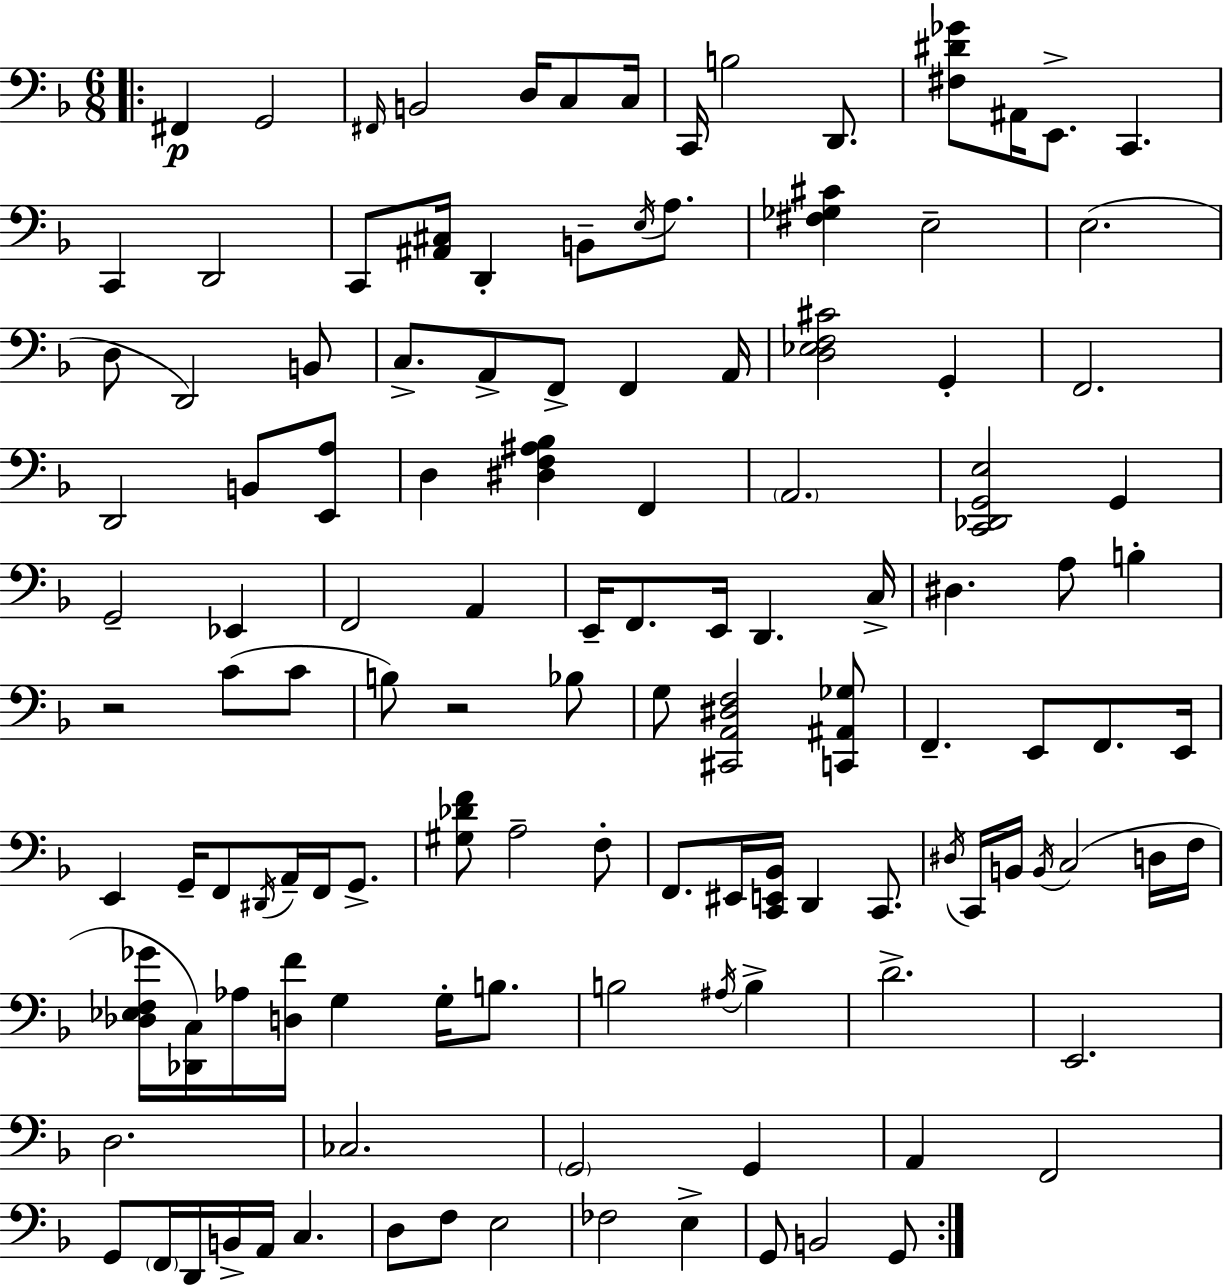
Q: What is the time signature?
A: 6/8